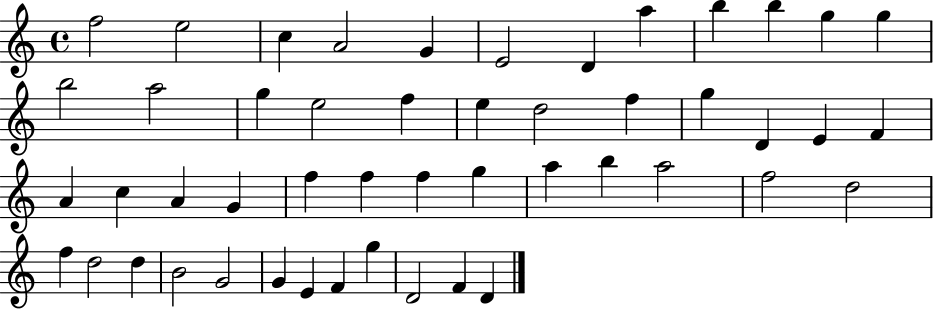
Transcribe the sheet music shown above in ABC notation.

X:1
T:
M:C
L:1/8
K:C
f4 e4 | c2 A4 G2 | E4 D2 a2 | b2 b2 g2 g2 |
b4 a4 | g2 e4 f2 | e2 d4 f2 | g2 D2 E2 F2 |
A2 c2 A2 G2 | f2 f2 f2 g2 | a2 b2 a4 | f4 d4 |
f2 d4 d2 | B4 G4 | G2 E2 F2 g2 | D4 F2 D2 |]